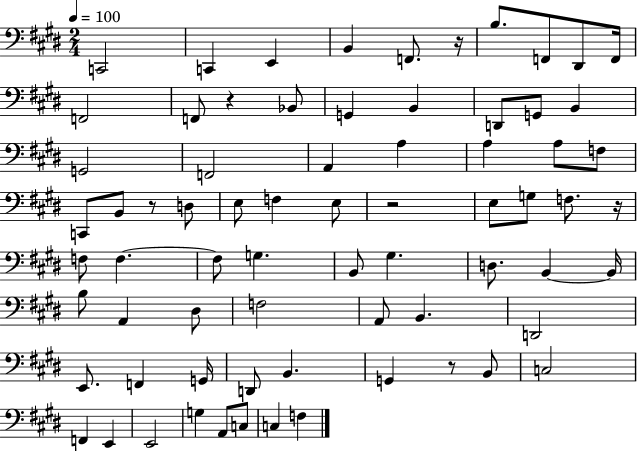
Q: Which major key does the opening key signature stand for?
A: E major